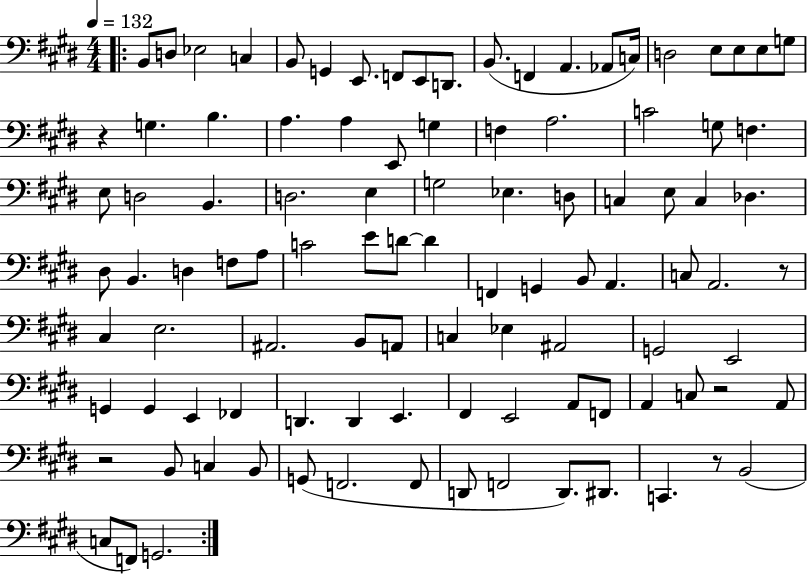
X:1
T:
M:4/4
L:1/8
Q:1/4=132
K:E clef=bass
|: B,, =D, _E,4 =C,2 | B,, =G,,2 E,,3/2 =F,, E,, =D,,3/2 | (B,,3/2 =F,,2 A,,3 _A,, =C,/2) | =D,4 E, E, E, =G, |
z2 =G,3 B,3 | A,3 A,2 E,, =G,2 | =F,2 A,6 | =C4 =G, =F,3 |
E, =D,4 B,,3 | =D,6 E,2 | =G,4 _E,3 =D, | =C,2 E, =C,2 _D,3 |
D, B,,3 =D,2 =F, A, | =C4 E =D- =D2 | =F,,2 =G,,2 B,, A,,3 | =C, A,,6 z |
C,2 E,6 | ^A,,6 B,, =A,, | =C,2 _E,2 ^A,,4 | =G,,4 E,,4 |
=G,,2 =G,,2 E,,2 _F,,2 | =D,,3 =D,,2 E,,3 | F,,2 E,,4 A,, =F,, | A,,2 =C, z4 A,, |
z4 B,, =C,2 B,, | (=G,, =F,,6 =F,, | =D,, =F,,4 =D,,3/2) ^D,,3/2 | =C,,3 z (B,,4 |
=C, =F,,) =G,,6 :|